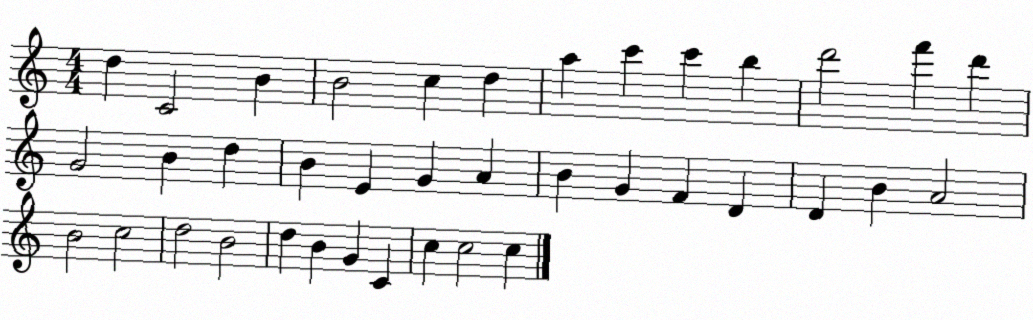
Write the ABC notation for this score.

X:1
T:
M:4/4
L:1/8
K:C
d2 C4 B2 | B4 c2 d2 | a2 c'2 c'2 b2 | d'4 f'2 d'2 |
G4 B2 d2 | B2 E2 G2 A2 | B2 G2 F2 D2 | D2 B2 A4 |
B4 c4 | d4 B4 | d2 B2 G2 C2 | c2 c4 c2 |]